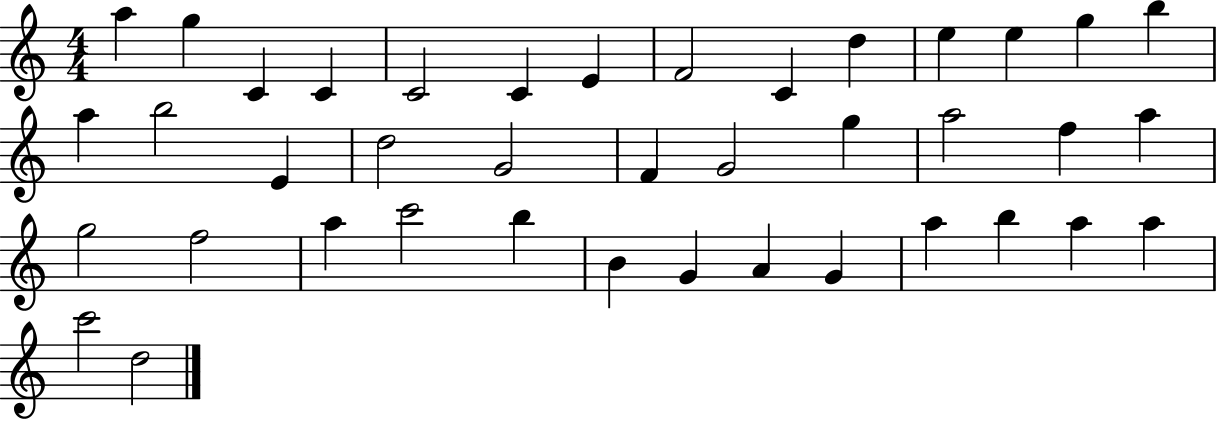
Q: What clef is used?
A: treble